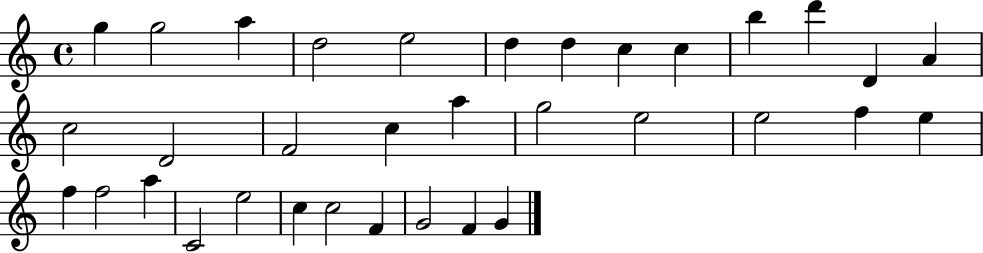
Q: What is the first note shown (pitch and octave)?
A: G5